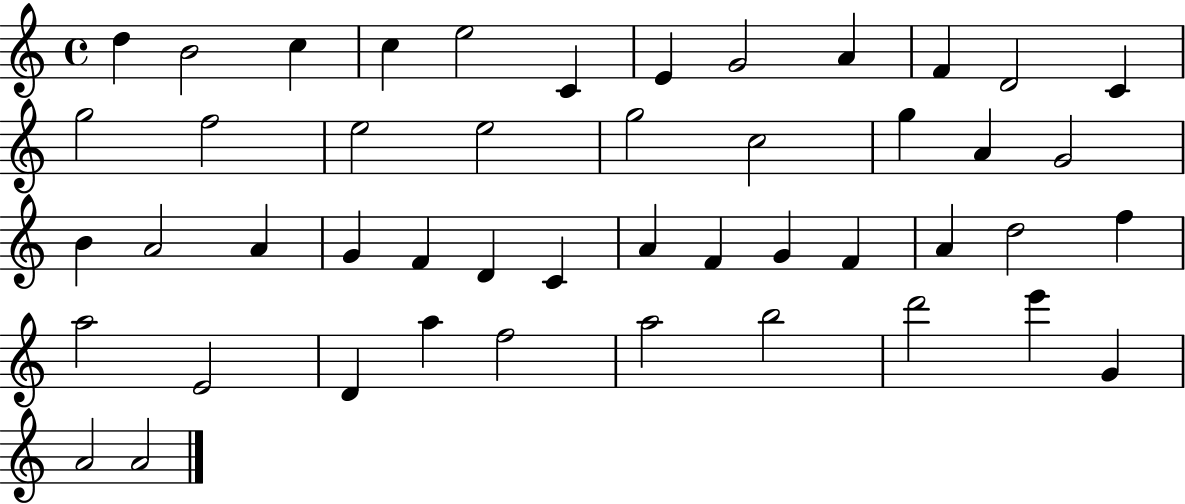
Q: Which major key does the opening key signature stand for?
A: C major